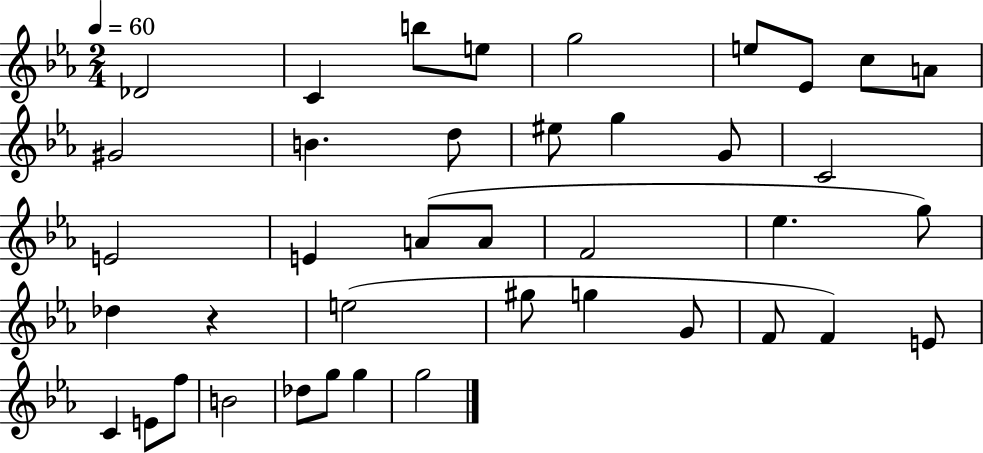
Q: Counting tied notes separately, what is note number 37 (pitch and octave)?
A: G5